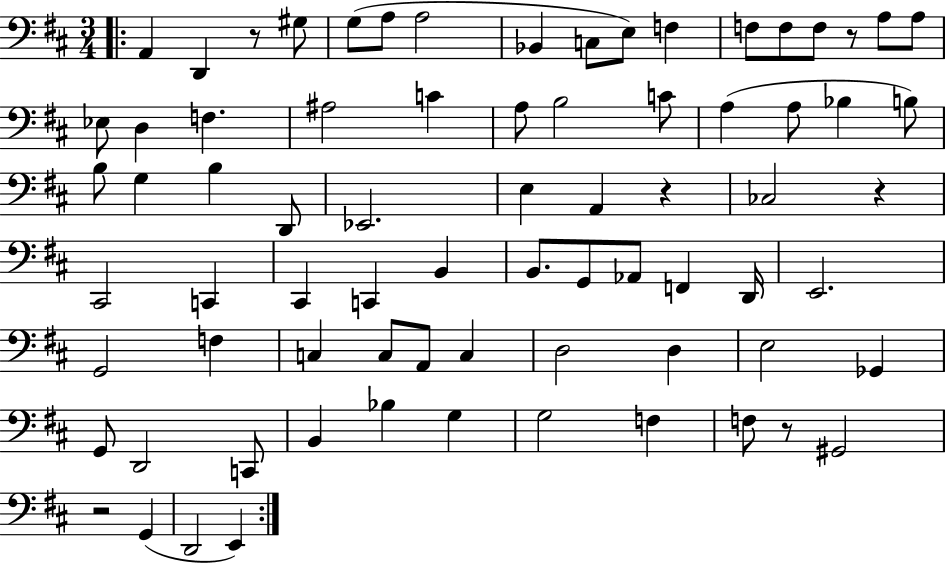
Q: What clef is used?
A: bass